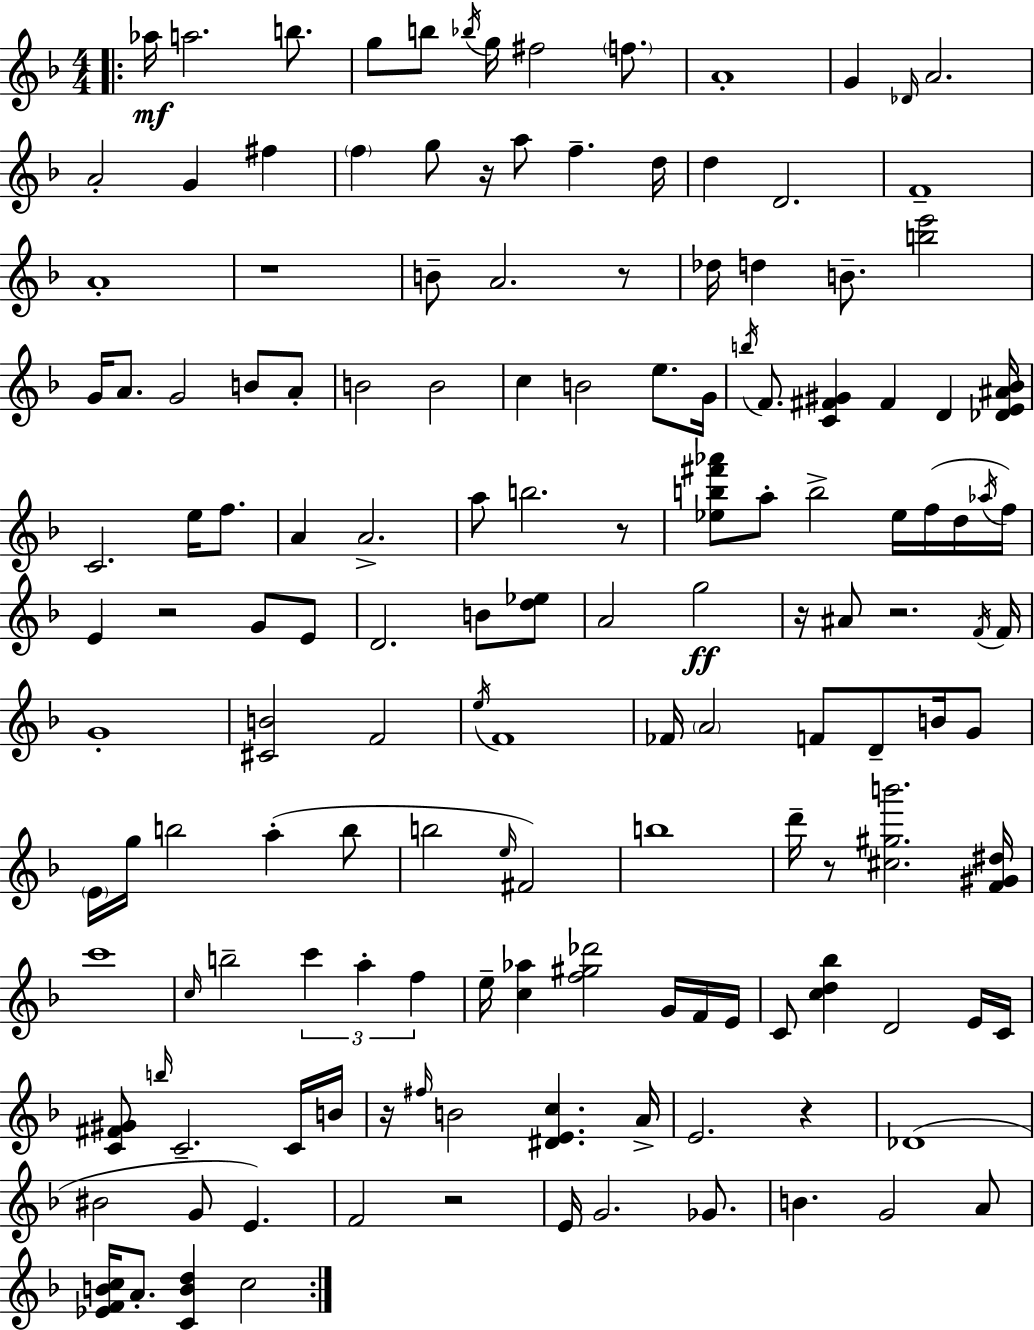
X:1
T:
M:4/4
L:1/8
K:Dm
|: !mf!_a/2 =a6 =b3/2 | g =b {/_b/2} g/2 ^f4 =f3/2 | .A8 | G2 {_D/2} A6 |
.A4 G2 ^f2 | f2 g z/2 a !tenuto!f3 d/2 | d2 D6 | !tenuto!F8 |
.A8 | z8 | !tenuto!=B A6 z | _d/2 =d2 !tenuto!=B3/2 [=be']4 |
G/2 A3/2 G4 =B .A | =B4 =B4 | c2 =B4 e3/2 G/2 | {/=b/2} F3/2 [C^F^G]2 ^F2 D2 [_DE^A_B]/2 |
C6 e/2 f3/2 | A2 !accent!A6 | a =b6 z | [_e=b^f'_a'] .=a !accent!=b4 _e/2 (=f/2 d/2 {/_a/2} =f/2) |
E2 z4 G E | D6 =B [d_e] | A4 !ff!g4 | z/2 ^A z6 {/F/2} F/2 |
.G8 | [^C=B]4 F4 | {/e/2} F8 | _F/2 A4 =F !tenuto!D =B/2 G |
E/2 g/2 =b4 (.a2 =b | =b4 {e/2} ^F4) | =b8 | !tenuto!d'/2 z [^c^g=b']6 [F^G^d]/2 |
c'8 | {c/2} !tenuto!=b4 (3c'2 .a2 f2 | !tenuto!e/2 [c_a]2 [f^g_d']4 =G/2 F/2 E/2 | C [cdb]2 D4 E/2 C/2 |
[C^F^G] {=b/2} !tenuto!C6 C/2 =B/2 | z/2 {^f/2} =B4 [^DEc]3 !accent!A/2 | E6 z2 | (_D8 |
^B4 G E3) | F4 z4 | E/2 G6 _G3/2 | =B3 G4 A |
[_EF=Bc]/2 .A3/2 [C=Bd]2 c4 :|